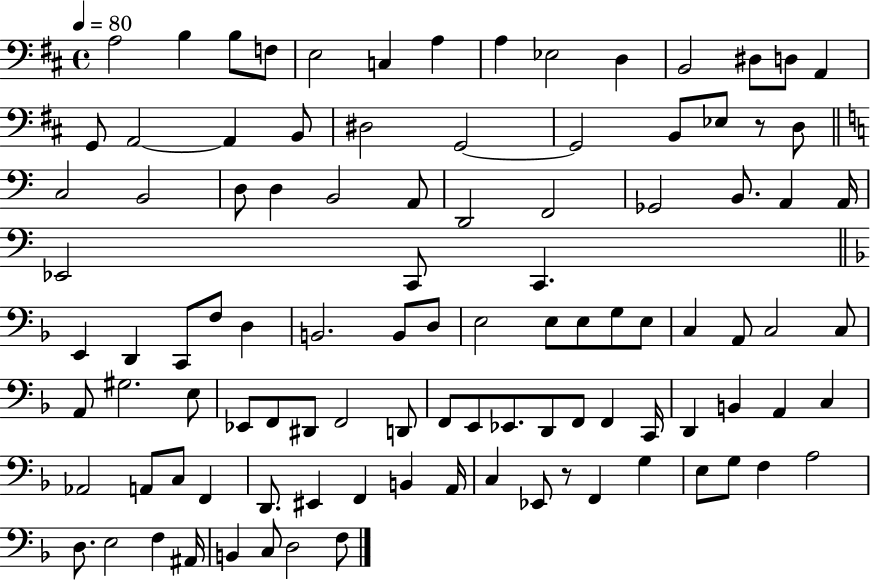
X:1
T:
M:C
L:1/8
Q:1/4=80
K:D clef=bass
A,4 B,2 B, =F, | E,4 =C,2 A,2 | A,2 _E,4 D,2 | B,,4 ^D, =D, A,,2 |
G,, A,,4- A,,2 B,, | ^D,4 G,,4- | G,,4 B,, _E, z D, ||
K:Am clef=bass
C,4 B,,4 | D, D,2 B,,4 A,, | D,,4 F,,4 | _G,,4 B,,3/2 A,,2 A,,/2 |
_E,,4 C,, C,,3 ||
K:Dm clef=bass
E,,2 D,,2 C,, F, D,2 | =B,,6 =B,, D, | E,4 E, E, G, E, | C,2 A,, C,4 C, |
A,, ^G,6 E, | _E,, F,, ^D,, F,,4 =D,, | F,, E,, _E,,3/2 D,, F,, F,,2 C,,/2 | D,,2 =B,,2 A,,2 C,2 |
_A,,4 =A,, C, F,,2 | D,,3/2 ^E,,2 F,,2 =B,,2 A,,/2 | C,2 _E,, z F,,2 G,2 | E, G, F,2 A,4 |
D,3/2 E,4 F,2 ^A,,/2 | =B,,2 C, D,4 F, |]